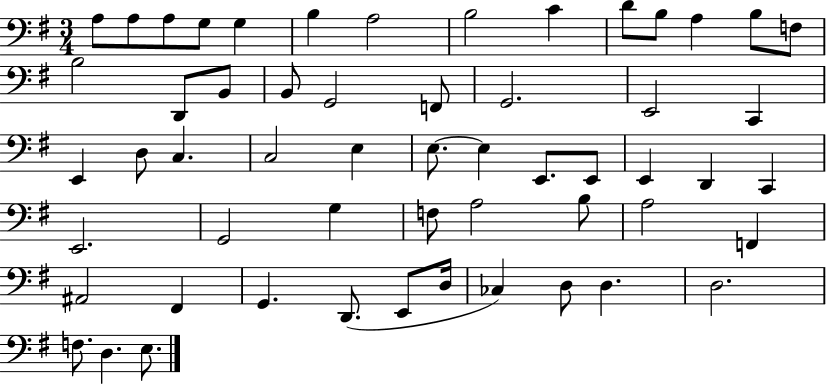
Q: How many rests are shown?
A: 0